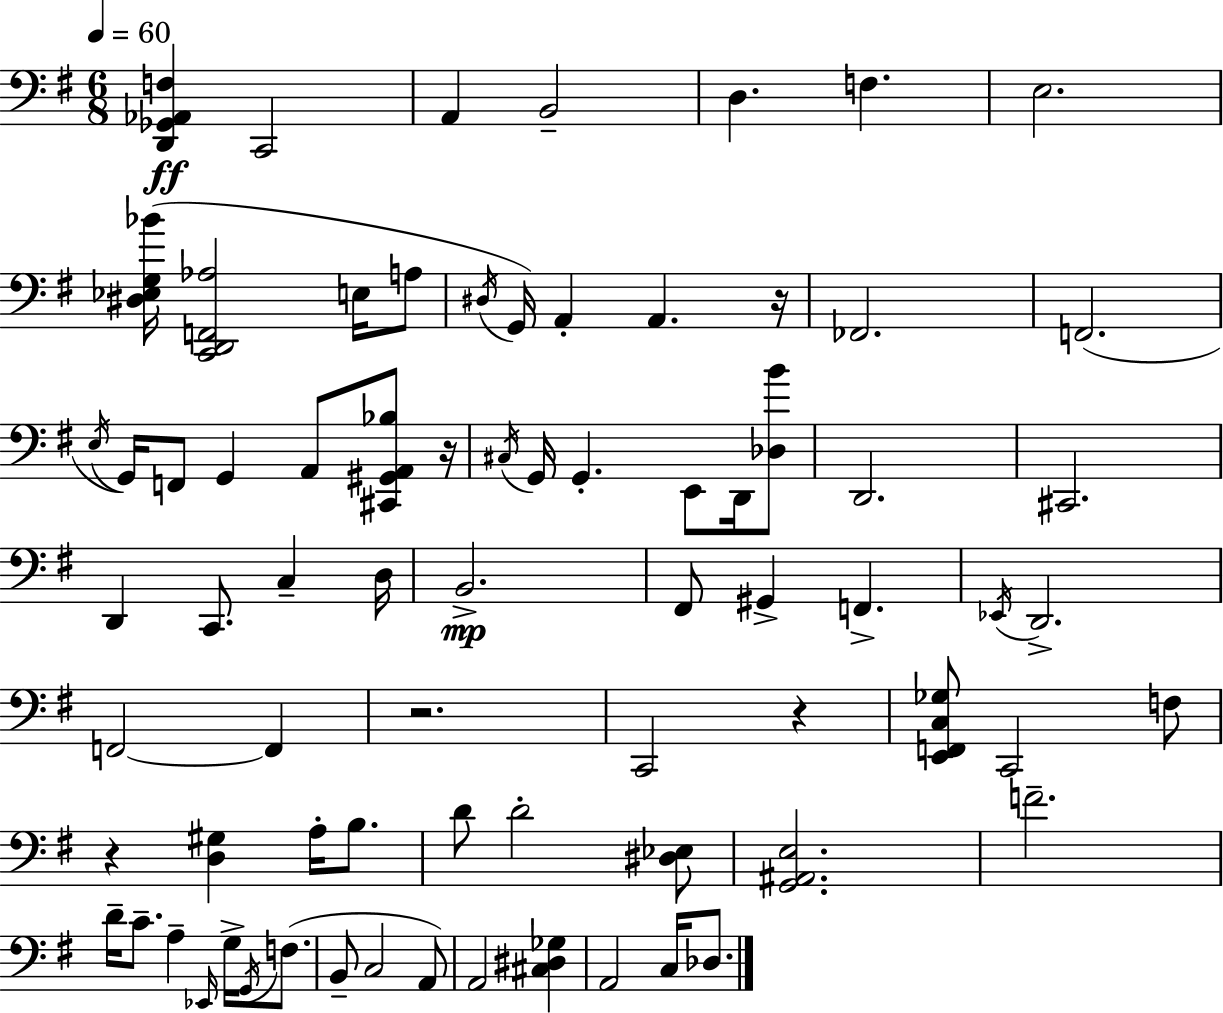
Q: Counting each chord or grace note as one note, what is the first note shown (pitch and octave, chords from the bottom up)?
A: [D2,Gb2,Ab2,F3]